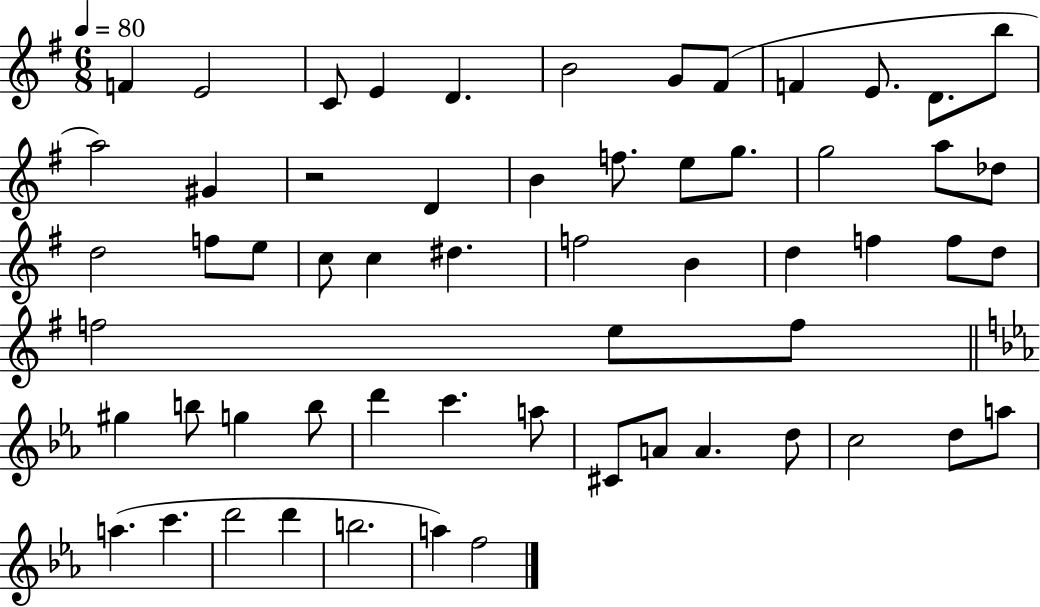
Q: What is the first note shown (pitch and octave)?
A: F4